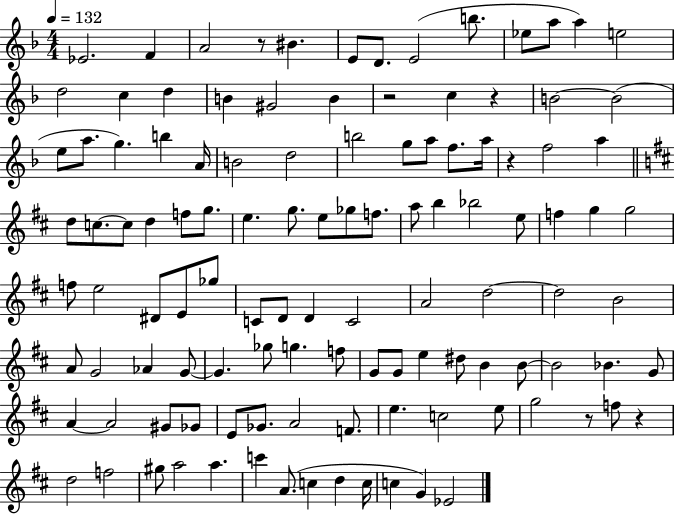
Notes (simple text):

Eb4/h. F4/q A4/h R/e B#4/q. E4/e D4/e. E4/h B5/e. Eb5/e A5/e A5/q E5/h D5/h C5/q D5/q B4/q G#4/h B4/q R/h C5/q R/q B4/h B4/h E5/e A5/e. G5/q. B5/q A4/s B4/h D5/h B5/h G5/e A5/e F5/e. A5/s R/q F5/h A5/q D5/e C5/e. C5/e D5/q F5/e G5/e. E5/q. G5/e. E5/e Gb5/e F5/e. A5/e B5/q Bb5/h E5/e F5/q G5/q G5/h F5/e E5/h D#4/e E4/e Gb5/e C4/e D4/e D4/q C4/h A4/h D5/h D5/h B4/h A4/e G4/h Ab4/q G4/e G4/q. Gb5/e G5/q. F5/e G4/e G4/e E5/q D#5/e B4/q B4/e B4/h Bb4/q. G4/e A4/q A4/h G#4/e Gb4/e E4/e Gb4/e. A4/h F4/e. E5/q. C5/h E5/e G5/h R/e F5/e R/q D5/h F5/h G#5/e A5/h A5/q. C6/q A4/e. C5/q D5/q C5/s C5/q G4/q Eb4/h